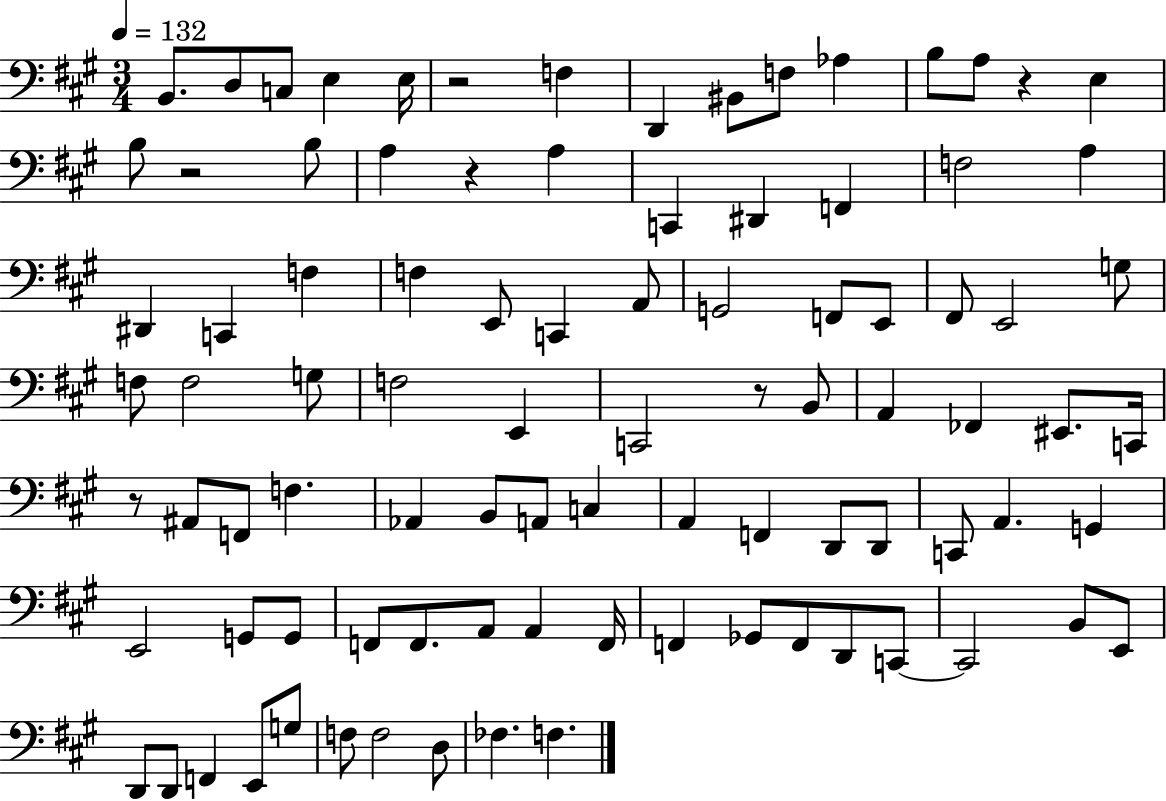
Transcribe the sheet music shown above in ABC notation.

X:1
T:
M:3/4
L:1/8
Q:1/4=132
K:A clef=bass
B,,3/2 D, =C, E,2 E,/2 | z4 =F,2 | D,,2 ^B,, =F, _A,2 | B, A, z2 E,2 |
B, z4 B, | A,2 z2 A,2 | =C,,2 ^D,,2 =F,,2 | =F,4 A,2 |
^D,,2 =C,,2 =F,2 | =F,2 E,, =C,,2 A,, | =G,,4 =F,, E,, | F,, E,,4 =G, |
=F, =F,4 =G, | =F,4 E,,2 | =C,,4 z B,, | A,,2 _F,,2 ^E,,3/2 =C,,/2 |
z ^A,, =F,, =F,3 | _A,,2 B,, =A,, =C,2 | A,,2 =F,,2 D,, D,, | =C,, A,,3 =G,,2 |
E,,4 =G,, =G,, | =F,, =F,,3/2 A,, A,,2 =F,,/2 | =F,,2 _G,, =F,, D,, =C,,- | =C,,4 B,, E,, |
D,, D,, =F,,2 E,, =G, | =F, =F,4 D, | _F,3 =F,3 |]